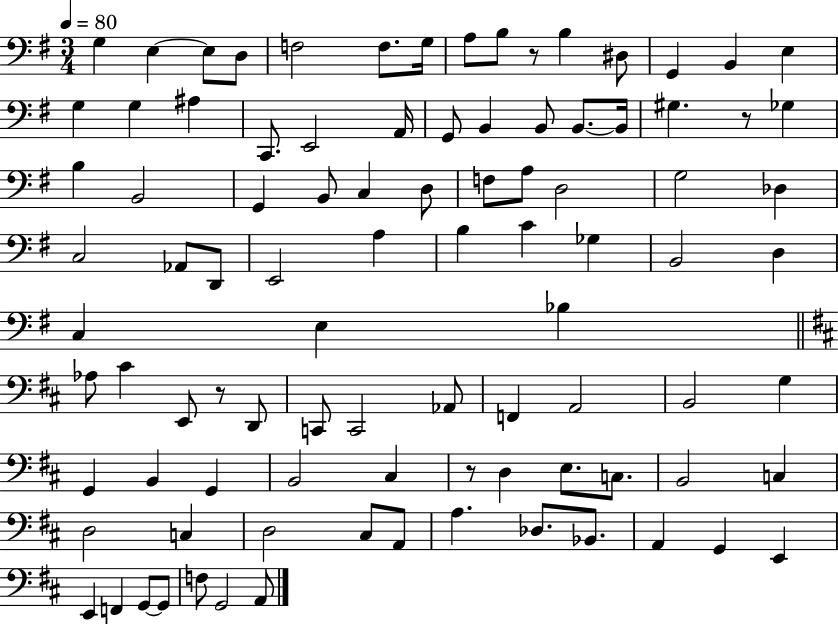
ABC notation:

X:1
T:
M:3/4
L:1/8
Q:1/4=80
K:G clef=bass
G,2 E,2- E, D, | =F,4 =F,3/2 G,/2 | A, B, z B,2 ^D, | G,,2 B,,2 E,2 |
G,2 G,2 ^A,2 | C,,3/2 E,,4 A,,/2 | G,, B,,2 B,, B,,3/2- B,,/2 | ^G,3 z _G,2 |
B,2 B,,4 | G,,2 B,, C,2 D, | =F, A, D,4 | G,4 _D,2 |
C,4 _A,, D,, | E,,4 A,2 | B,2 C2 _G,2 | B,,4 D,2 |
C,2 E,2 _B,2 ||
K:D clef=bass
_A, C2 E,, z D,, | =C,, =C,,4 _A,, | =F,,2 A,,4 | B,,4 G,2 |
G,,2 B,,2 G,,2 | B,,4 C,2 | z D,2 E,3/2 =C,3/2 | B,,4 =C,2 |
D,4 =C,2 | D,4 C, A,, | A,3 _D,3/2 _B,,3/2 | A,,2 G,,2 E,,2 |
E,,2 =F,,2 G,,- G,, | =F, G,,4 A,, |]